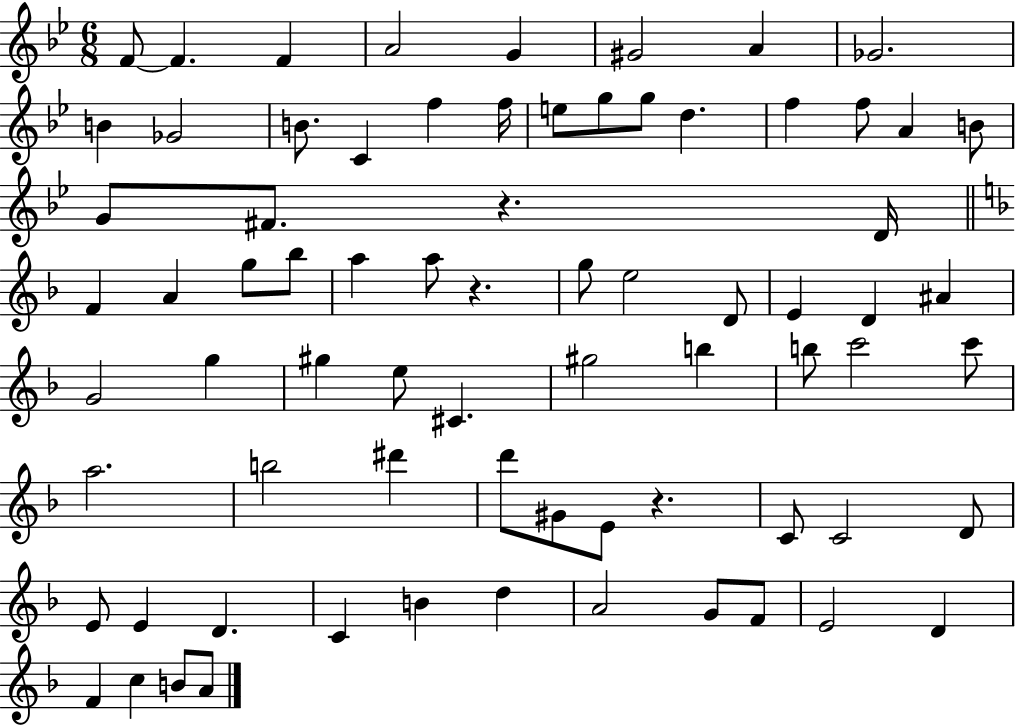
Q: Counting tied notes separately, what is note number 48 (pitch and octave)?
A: A5